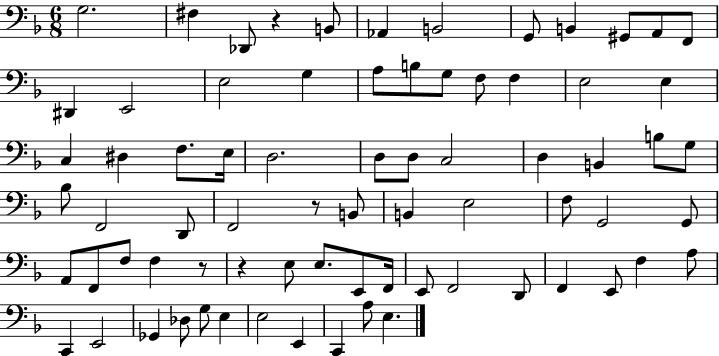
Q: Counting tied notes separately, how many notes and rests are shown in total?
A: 74